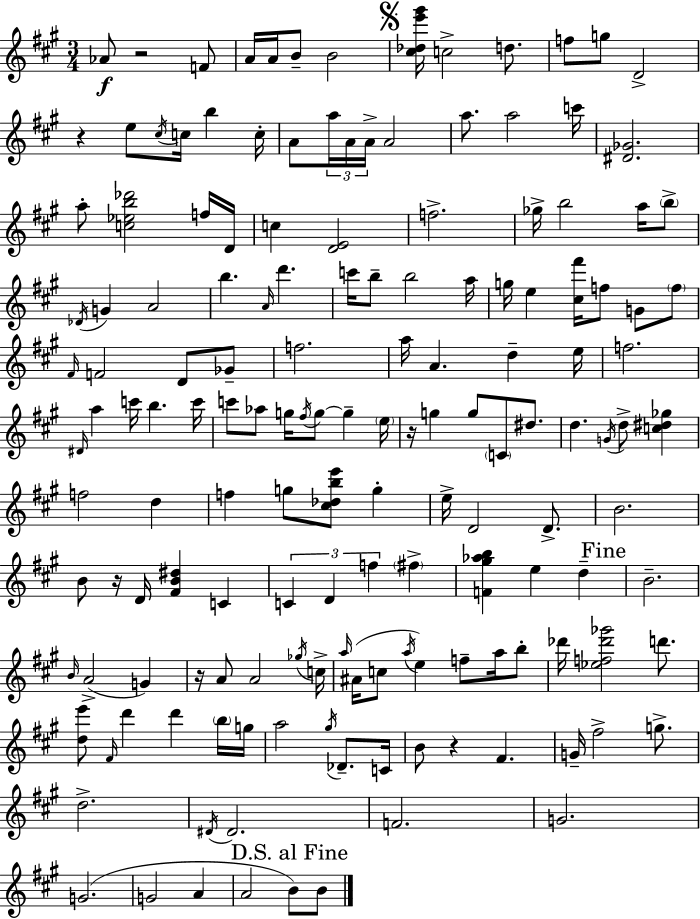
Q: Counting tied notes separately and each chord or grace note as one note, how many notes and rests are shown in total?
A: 155